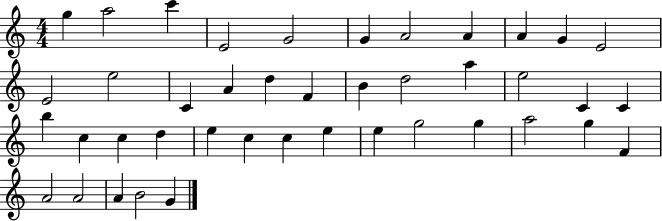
X:1
T:
M:4/4
L:1/8
K:C
g2 a4 c'2 | E4 G4 | G2 A4 A2 | A2 G2 E4 |
E4 e4 | C2 A2 d2 F2 | B2 d4 a2 | e4 C2 C2 |
b2 c2 c2 d2 | e2 c2 c2 e2 | e2 g4 g2 | a4 g2 F2 |
A4 A4 | A2 B4 G2 |]